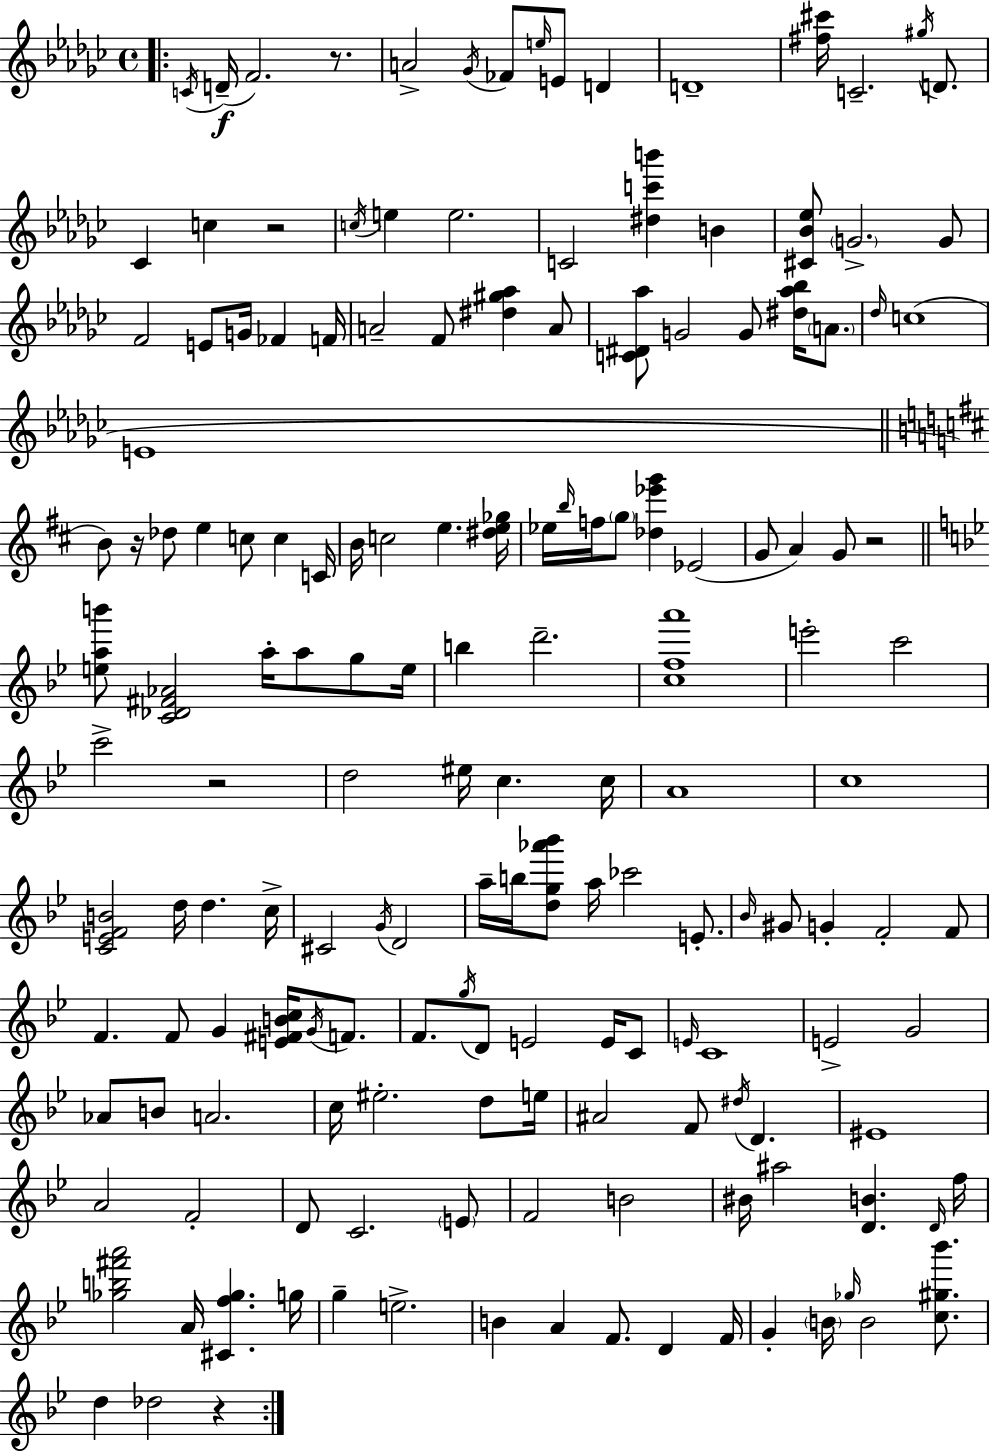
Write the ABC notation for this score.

X:1
T:
M:C
L:1/8
K:Ebm
|: {/=C/2} (!f!!tenuto!=D/2 F6) z3/2 | !accent!=A4 {/G/2} _F {=e/2} =E =D2 | !tenuto!=D8 | [^f^c']/2 !tenuto!=C6 {/^g/2} =D3/2 |
C2 =c2 z4 | {/=c/2} =e2 =e6 | =C4 [^d=c'=b']2 =B2 | [^CBe] !accent!=G6 =G |
F4 =E =G/2 _F2 =F/2 | !tenuto!=A4 F [^d^g_a]2 =A | [=C^Da] =G4 =G [^dab]/2 =A3/2 | {d/2} (=c8 |
=E8 ||
K:Bm
B) z/2 _d e2 =c =c2 =C/2 | B/2 =c4 e3 [^de_g]/2 | _e/2 {b/2} =f/2 g [_d_e'g']2 (_E4 | G A2) G z4 ||
K:Gm
[=ea=b'] [C_D^F_A]4 .=a/2 =a g =e/2 | =b2 !tenuto!d'6 | [cfa']8 | .=e'4 c'4 |
!accent!c'4 z4 | d4 ^e/2 c3 c/2 | A8 | c8 |
[C=EF=B]4 d/2 d3 !accent!c/2 | ^C4 {/G/2} D4 | !tenuto!a/2 =b/2 [dg_a'_b'] =a/2 _c'4 .=E3/2 | {B/2} ^G .=G2 .F4 F |
F3 F G2 [=E^F=Bc]/2 {/G/2} =F3/2 | F3/2 {/g/2} D =E4 =E/2 C | {=E/2} C8 | !accent!=E4 G4 |
_A =B =A6 | c/2 .^e6 d =e/2 | ^A4 F {/^d/2} =D3 | ^E8 |
A4 .F4 | D C6 =E | F4 =B4 | ^B/2 ^a4 [D=B]3 {D/2} f/2 |
[_g=b^f'a']4 A/2 [^C=f_g]3 =g/2 | !tenuto!g2 !accent!=e6 | =B2 A2 F3/2 D2 F/2 | .G2 =B/2 {_g/2} =B4 [c^g_b']3/2 |
d2 _d4 z2 :|